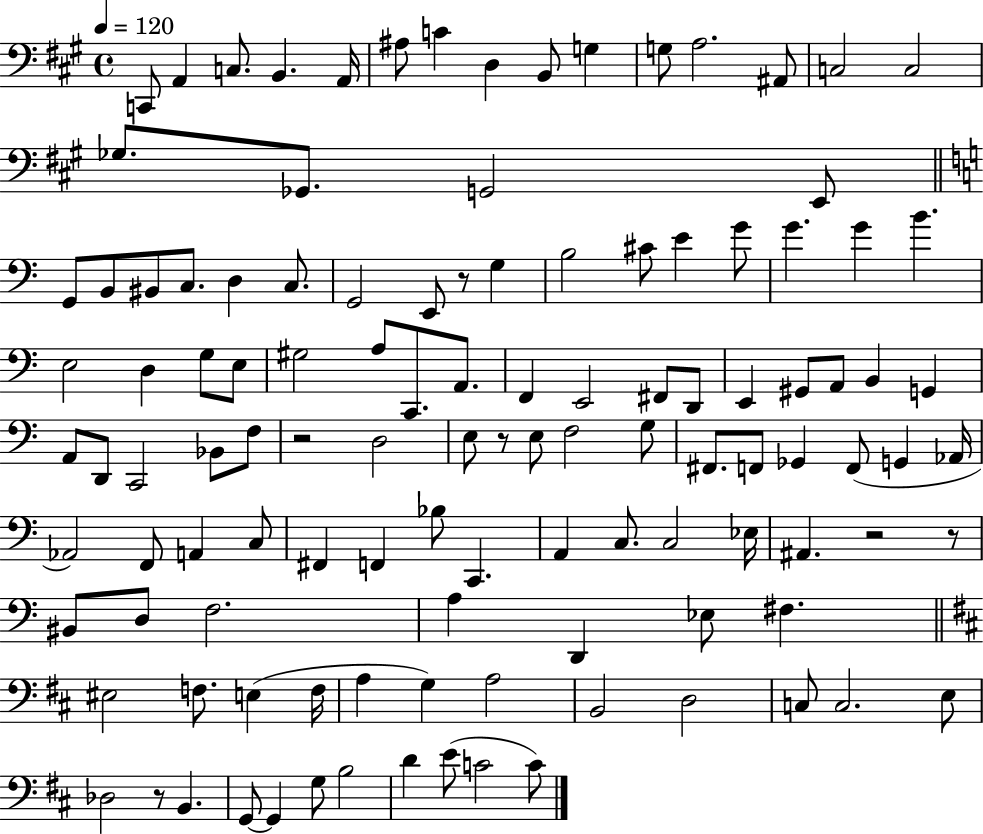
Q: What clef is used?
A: bass